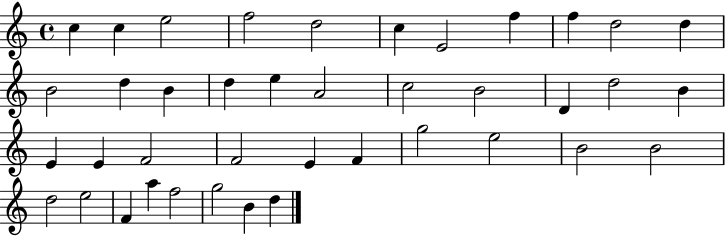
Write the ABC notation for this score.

X:1
T:
M:C
L:1/8
K:C
c2 c2 e4 | f4 d4 | c2 E4 f2 | f2 d4 d2 |
B4 d2 B2 | d2 e2 A4 | c4 B4 | D2 d4 B2 |
E2 E2 F4 | F4 E2 F2 | g4 e4 | B4 B4 |
d4 e4 | F2 a2 f4 | g4 B2 d2 |]